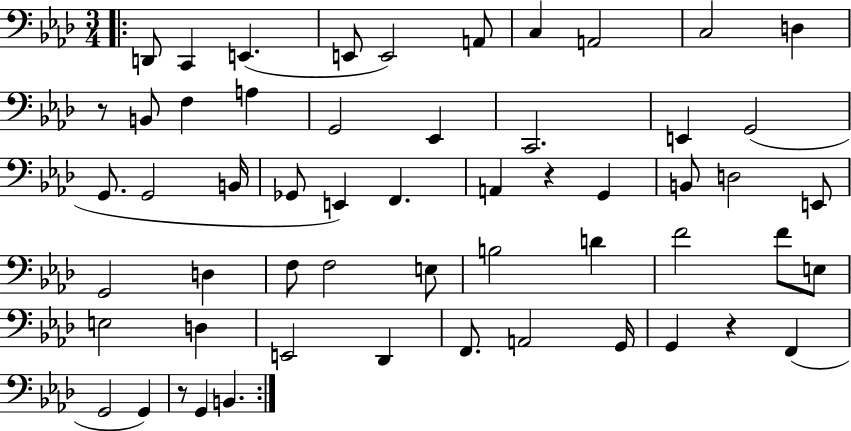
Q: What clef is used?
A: bass